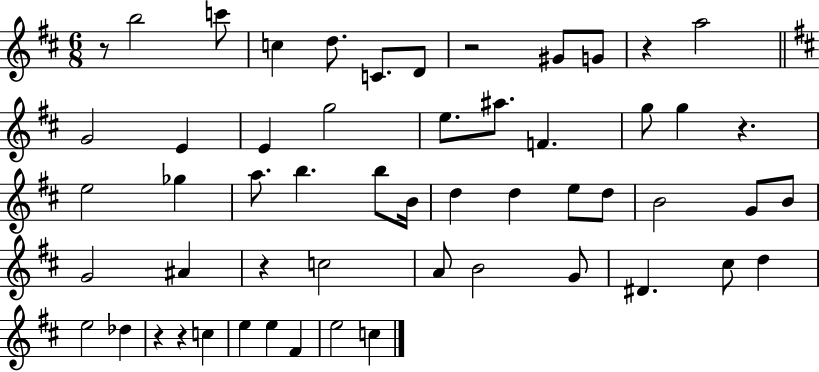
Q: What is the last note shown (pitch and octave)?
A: C5